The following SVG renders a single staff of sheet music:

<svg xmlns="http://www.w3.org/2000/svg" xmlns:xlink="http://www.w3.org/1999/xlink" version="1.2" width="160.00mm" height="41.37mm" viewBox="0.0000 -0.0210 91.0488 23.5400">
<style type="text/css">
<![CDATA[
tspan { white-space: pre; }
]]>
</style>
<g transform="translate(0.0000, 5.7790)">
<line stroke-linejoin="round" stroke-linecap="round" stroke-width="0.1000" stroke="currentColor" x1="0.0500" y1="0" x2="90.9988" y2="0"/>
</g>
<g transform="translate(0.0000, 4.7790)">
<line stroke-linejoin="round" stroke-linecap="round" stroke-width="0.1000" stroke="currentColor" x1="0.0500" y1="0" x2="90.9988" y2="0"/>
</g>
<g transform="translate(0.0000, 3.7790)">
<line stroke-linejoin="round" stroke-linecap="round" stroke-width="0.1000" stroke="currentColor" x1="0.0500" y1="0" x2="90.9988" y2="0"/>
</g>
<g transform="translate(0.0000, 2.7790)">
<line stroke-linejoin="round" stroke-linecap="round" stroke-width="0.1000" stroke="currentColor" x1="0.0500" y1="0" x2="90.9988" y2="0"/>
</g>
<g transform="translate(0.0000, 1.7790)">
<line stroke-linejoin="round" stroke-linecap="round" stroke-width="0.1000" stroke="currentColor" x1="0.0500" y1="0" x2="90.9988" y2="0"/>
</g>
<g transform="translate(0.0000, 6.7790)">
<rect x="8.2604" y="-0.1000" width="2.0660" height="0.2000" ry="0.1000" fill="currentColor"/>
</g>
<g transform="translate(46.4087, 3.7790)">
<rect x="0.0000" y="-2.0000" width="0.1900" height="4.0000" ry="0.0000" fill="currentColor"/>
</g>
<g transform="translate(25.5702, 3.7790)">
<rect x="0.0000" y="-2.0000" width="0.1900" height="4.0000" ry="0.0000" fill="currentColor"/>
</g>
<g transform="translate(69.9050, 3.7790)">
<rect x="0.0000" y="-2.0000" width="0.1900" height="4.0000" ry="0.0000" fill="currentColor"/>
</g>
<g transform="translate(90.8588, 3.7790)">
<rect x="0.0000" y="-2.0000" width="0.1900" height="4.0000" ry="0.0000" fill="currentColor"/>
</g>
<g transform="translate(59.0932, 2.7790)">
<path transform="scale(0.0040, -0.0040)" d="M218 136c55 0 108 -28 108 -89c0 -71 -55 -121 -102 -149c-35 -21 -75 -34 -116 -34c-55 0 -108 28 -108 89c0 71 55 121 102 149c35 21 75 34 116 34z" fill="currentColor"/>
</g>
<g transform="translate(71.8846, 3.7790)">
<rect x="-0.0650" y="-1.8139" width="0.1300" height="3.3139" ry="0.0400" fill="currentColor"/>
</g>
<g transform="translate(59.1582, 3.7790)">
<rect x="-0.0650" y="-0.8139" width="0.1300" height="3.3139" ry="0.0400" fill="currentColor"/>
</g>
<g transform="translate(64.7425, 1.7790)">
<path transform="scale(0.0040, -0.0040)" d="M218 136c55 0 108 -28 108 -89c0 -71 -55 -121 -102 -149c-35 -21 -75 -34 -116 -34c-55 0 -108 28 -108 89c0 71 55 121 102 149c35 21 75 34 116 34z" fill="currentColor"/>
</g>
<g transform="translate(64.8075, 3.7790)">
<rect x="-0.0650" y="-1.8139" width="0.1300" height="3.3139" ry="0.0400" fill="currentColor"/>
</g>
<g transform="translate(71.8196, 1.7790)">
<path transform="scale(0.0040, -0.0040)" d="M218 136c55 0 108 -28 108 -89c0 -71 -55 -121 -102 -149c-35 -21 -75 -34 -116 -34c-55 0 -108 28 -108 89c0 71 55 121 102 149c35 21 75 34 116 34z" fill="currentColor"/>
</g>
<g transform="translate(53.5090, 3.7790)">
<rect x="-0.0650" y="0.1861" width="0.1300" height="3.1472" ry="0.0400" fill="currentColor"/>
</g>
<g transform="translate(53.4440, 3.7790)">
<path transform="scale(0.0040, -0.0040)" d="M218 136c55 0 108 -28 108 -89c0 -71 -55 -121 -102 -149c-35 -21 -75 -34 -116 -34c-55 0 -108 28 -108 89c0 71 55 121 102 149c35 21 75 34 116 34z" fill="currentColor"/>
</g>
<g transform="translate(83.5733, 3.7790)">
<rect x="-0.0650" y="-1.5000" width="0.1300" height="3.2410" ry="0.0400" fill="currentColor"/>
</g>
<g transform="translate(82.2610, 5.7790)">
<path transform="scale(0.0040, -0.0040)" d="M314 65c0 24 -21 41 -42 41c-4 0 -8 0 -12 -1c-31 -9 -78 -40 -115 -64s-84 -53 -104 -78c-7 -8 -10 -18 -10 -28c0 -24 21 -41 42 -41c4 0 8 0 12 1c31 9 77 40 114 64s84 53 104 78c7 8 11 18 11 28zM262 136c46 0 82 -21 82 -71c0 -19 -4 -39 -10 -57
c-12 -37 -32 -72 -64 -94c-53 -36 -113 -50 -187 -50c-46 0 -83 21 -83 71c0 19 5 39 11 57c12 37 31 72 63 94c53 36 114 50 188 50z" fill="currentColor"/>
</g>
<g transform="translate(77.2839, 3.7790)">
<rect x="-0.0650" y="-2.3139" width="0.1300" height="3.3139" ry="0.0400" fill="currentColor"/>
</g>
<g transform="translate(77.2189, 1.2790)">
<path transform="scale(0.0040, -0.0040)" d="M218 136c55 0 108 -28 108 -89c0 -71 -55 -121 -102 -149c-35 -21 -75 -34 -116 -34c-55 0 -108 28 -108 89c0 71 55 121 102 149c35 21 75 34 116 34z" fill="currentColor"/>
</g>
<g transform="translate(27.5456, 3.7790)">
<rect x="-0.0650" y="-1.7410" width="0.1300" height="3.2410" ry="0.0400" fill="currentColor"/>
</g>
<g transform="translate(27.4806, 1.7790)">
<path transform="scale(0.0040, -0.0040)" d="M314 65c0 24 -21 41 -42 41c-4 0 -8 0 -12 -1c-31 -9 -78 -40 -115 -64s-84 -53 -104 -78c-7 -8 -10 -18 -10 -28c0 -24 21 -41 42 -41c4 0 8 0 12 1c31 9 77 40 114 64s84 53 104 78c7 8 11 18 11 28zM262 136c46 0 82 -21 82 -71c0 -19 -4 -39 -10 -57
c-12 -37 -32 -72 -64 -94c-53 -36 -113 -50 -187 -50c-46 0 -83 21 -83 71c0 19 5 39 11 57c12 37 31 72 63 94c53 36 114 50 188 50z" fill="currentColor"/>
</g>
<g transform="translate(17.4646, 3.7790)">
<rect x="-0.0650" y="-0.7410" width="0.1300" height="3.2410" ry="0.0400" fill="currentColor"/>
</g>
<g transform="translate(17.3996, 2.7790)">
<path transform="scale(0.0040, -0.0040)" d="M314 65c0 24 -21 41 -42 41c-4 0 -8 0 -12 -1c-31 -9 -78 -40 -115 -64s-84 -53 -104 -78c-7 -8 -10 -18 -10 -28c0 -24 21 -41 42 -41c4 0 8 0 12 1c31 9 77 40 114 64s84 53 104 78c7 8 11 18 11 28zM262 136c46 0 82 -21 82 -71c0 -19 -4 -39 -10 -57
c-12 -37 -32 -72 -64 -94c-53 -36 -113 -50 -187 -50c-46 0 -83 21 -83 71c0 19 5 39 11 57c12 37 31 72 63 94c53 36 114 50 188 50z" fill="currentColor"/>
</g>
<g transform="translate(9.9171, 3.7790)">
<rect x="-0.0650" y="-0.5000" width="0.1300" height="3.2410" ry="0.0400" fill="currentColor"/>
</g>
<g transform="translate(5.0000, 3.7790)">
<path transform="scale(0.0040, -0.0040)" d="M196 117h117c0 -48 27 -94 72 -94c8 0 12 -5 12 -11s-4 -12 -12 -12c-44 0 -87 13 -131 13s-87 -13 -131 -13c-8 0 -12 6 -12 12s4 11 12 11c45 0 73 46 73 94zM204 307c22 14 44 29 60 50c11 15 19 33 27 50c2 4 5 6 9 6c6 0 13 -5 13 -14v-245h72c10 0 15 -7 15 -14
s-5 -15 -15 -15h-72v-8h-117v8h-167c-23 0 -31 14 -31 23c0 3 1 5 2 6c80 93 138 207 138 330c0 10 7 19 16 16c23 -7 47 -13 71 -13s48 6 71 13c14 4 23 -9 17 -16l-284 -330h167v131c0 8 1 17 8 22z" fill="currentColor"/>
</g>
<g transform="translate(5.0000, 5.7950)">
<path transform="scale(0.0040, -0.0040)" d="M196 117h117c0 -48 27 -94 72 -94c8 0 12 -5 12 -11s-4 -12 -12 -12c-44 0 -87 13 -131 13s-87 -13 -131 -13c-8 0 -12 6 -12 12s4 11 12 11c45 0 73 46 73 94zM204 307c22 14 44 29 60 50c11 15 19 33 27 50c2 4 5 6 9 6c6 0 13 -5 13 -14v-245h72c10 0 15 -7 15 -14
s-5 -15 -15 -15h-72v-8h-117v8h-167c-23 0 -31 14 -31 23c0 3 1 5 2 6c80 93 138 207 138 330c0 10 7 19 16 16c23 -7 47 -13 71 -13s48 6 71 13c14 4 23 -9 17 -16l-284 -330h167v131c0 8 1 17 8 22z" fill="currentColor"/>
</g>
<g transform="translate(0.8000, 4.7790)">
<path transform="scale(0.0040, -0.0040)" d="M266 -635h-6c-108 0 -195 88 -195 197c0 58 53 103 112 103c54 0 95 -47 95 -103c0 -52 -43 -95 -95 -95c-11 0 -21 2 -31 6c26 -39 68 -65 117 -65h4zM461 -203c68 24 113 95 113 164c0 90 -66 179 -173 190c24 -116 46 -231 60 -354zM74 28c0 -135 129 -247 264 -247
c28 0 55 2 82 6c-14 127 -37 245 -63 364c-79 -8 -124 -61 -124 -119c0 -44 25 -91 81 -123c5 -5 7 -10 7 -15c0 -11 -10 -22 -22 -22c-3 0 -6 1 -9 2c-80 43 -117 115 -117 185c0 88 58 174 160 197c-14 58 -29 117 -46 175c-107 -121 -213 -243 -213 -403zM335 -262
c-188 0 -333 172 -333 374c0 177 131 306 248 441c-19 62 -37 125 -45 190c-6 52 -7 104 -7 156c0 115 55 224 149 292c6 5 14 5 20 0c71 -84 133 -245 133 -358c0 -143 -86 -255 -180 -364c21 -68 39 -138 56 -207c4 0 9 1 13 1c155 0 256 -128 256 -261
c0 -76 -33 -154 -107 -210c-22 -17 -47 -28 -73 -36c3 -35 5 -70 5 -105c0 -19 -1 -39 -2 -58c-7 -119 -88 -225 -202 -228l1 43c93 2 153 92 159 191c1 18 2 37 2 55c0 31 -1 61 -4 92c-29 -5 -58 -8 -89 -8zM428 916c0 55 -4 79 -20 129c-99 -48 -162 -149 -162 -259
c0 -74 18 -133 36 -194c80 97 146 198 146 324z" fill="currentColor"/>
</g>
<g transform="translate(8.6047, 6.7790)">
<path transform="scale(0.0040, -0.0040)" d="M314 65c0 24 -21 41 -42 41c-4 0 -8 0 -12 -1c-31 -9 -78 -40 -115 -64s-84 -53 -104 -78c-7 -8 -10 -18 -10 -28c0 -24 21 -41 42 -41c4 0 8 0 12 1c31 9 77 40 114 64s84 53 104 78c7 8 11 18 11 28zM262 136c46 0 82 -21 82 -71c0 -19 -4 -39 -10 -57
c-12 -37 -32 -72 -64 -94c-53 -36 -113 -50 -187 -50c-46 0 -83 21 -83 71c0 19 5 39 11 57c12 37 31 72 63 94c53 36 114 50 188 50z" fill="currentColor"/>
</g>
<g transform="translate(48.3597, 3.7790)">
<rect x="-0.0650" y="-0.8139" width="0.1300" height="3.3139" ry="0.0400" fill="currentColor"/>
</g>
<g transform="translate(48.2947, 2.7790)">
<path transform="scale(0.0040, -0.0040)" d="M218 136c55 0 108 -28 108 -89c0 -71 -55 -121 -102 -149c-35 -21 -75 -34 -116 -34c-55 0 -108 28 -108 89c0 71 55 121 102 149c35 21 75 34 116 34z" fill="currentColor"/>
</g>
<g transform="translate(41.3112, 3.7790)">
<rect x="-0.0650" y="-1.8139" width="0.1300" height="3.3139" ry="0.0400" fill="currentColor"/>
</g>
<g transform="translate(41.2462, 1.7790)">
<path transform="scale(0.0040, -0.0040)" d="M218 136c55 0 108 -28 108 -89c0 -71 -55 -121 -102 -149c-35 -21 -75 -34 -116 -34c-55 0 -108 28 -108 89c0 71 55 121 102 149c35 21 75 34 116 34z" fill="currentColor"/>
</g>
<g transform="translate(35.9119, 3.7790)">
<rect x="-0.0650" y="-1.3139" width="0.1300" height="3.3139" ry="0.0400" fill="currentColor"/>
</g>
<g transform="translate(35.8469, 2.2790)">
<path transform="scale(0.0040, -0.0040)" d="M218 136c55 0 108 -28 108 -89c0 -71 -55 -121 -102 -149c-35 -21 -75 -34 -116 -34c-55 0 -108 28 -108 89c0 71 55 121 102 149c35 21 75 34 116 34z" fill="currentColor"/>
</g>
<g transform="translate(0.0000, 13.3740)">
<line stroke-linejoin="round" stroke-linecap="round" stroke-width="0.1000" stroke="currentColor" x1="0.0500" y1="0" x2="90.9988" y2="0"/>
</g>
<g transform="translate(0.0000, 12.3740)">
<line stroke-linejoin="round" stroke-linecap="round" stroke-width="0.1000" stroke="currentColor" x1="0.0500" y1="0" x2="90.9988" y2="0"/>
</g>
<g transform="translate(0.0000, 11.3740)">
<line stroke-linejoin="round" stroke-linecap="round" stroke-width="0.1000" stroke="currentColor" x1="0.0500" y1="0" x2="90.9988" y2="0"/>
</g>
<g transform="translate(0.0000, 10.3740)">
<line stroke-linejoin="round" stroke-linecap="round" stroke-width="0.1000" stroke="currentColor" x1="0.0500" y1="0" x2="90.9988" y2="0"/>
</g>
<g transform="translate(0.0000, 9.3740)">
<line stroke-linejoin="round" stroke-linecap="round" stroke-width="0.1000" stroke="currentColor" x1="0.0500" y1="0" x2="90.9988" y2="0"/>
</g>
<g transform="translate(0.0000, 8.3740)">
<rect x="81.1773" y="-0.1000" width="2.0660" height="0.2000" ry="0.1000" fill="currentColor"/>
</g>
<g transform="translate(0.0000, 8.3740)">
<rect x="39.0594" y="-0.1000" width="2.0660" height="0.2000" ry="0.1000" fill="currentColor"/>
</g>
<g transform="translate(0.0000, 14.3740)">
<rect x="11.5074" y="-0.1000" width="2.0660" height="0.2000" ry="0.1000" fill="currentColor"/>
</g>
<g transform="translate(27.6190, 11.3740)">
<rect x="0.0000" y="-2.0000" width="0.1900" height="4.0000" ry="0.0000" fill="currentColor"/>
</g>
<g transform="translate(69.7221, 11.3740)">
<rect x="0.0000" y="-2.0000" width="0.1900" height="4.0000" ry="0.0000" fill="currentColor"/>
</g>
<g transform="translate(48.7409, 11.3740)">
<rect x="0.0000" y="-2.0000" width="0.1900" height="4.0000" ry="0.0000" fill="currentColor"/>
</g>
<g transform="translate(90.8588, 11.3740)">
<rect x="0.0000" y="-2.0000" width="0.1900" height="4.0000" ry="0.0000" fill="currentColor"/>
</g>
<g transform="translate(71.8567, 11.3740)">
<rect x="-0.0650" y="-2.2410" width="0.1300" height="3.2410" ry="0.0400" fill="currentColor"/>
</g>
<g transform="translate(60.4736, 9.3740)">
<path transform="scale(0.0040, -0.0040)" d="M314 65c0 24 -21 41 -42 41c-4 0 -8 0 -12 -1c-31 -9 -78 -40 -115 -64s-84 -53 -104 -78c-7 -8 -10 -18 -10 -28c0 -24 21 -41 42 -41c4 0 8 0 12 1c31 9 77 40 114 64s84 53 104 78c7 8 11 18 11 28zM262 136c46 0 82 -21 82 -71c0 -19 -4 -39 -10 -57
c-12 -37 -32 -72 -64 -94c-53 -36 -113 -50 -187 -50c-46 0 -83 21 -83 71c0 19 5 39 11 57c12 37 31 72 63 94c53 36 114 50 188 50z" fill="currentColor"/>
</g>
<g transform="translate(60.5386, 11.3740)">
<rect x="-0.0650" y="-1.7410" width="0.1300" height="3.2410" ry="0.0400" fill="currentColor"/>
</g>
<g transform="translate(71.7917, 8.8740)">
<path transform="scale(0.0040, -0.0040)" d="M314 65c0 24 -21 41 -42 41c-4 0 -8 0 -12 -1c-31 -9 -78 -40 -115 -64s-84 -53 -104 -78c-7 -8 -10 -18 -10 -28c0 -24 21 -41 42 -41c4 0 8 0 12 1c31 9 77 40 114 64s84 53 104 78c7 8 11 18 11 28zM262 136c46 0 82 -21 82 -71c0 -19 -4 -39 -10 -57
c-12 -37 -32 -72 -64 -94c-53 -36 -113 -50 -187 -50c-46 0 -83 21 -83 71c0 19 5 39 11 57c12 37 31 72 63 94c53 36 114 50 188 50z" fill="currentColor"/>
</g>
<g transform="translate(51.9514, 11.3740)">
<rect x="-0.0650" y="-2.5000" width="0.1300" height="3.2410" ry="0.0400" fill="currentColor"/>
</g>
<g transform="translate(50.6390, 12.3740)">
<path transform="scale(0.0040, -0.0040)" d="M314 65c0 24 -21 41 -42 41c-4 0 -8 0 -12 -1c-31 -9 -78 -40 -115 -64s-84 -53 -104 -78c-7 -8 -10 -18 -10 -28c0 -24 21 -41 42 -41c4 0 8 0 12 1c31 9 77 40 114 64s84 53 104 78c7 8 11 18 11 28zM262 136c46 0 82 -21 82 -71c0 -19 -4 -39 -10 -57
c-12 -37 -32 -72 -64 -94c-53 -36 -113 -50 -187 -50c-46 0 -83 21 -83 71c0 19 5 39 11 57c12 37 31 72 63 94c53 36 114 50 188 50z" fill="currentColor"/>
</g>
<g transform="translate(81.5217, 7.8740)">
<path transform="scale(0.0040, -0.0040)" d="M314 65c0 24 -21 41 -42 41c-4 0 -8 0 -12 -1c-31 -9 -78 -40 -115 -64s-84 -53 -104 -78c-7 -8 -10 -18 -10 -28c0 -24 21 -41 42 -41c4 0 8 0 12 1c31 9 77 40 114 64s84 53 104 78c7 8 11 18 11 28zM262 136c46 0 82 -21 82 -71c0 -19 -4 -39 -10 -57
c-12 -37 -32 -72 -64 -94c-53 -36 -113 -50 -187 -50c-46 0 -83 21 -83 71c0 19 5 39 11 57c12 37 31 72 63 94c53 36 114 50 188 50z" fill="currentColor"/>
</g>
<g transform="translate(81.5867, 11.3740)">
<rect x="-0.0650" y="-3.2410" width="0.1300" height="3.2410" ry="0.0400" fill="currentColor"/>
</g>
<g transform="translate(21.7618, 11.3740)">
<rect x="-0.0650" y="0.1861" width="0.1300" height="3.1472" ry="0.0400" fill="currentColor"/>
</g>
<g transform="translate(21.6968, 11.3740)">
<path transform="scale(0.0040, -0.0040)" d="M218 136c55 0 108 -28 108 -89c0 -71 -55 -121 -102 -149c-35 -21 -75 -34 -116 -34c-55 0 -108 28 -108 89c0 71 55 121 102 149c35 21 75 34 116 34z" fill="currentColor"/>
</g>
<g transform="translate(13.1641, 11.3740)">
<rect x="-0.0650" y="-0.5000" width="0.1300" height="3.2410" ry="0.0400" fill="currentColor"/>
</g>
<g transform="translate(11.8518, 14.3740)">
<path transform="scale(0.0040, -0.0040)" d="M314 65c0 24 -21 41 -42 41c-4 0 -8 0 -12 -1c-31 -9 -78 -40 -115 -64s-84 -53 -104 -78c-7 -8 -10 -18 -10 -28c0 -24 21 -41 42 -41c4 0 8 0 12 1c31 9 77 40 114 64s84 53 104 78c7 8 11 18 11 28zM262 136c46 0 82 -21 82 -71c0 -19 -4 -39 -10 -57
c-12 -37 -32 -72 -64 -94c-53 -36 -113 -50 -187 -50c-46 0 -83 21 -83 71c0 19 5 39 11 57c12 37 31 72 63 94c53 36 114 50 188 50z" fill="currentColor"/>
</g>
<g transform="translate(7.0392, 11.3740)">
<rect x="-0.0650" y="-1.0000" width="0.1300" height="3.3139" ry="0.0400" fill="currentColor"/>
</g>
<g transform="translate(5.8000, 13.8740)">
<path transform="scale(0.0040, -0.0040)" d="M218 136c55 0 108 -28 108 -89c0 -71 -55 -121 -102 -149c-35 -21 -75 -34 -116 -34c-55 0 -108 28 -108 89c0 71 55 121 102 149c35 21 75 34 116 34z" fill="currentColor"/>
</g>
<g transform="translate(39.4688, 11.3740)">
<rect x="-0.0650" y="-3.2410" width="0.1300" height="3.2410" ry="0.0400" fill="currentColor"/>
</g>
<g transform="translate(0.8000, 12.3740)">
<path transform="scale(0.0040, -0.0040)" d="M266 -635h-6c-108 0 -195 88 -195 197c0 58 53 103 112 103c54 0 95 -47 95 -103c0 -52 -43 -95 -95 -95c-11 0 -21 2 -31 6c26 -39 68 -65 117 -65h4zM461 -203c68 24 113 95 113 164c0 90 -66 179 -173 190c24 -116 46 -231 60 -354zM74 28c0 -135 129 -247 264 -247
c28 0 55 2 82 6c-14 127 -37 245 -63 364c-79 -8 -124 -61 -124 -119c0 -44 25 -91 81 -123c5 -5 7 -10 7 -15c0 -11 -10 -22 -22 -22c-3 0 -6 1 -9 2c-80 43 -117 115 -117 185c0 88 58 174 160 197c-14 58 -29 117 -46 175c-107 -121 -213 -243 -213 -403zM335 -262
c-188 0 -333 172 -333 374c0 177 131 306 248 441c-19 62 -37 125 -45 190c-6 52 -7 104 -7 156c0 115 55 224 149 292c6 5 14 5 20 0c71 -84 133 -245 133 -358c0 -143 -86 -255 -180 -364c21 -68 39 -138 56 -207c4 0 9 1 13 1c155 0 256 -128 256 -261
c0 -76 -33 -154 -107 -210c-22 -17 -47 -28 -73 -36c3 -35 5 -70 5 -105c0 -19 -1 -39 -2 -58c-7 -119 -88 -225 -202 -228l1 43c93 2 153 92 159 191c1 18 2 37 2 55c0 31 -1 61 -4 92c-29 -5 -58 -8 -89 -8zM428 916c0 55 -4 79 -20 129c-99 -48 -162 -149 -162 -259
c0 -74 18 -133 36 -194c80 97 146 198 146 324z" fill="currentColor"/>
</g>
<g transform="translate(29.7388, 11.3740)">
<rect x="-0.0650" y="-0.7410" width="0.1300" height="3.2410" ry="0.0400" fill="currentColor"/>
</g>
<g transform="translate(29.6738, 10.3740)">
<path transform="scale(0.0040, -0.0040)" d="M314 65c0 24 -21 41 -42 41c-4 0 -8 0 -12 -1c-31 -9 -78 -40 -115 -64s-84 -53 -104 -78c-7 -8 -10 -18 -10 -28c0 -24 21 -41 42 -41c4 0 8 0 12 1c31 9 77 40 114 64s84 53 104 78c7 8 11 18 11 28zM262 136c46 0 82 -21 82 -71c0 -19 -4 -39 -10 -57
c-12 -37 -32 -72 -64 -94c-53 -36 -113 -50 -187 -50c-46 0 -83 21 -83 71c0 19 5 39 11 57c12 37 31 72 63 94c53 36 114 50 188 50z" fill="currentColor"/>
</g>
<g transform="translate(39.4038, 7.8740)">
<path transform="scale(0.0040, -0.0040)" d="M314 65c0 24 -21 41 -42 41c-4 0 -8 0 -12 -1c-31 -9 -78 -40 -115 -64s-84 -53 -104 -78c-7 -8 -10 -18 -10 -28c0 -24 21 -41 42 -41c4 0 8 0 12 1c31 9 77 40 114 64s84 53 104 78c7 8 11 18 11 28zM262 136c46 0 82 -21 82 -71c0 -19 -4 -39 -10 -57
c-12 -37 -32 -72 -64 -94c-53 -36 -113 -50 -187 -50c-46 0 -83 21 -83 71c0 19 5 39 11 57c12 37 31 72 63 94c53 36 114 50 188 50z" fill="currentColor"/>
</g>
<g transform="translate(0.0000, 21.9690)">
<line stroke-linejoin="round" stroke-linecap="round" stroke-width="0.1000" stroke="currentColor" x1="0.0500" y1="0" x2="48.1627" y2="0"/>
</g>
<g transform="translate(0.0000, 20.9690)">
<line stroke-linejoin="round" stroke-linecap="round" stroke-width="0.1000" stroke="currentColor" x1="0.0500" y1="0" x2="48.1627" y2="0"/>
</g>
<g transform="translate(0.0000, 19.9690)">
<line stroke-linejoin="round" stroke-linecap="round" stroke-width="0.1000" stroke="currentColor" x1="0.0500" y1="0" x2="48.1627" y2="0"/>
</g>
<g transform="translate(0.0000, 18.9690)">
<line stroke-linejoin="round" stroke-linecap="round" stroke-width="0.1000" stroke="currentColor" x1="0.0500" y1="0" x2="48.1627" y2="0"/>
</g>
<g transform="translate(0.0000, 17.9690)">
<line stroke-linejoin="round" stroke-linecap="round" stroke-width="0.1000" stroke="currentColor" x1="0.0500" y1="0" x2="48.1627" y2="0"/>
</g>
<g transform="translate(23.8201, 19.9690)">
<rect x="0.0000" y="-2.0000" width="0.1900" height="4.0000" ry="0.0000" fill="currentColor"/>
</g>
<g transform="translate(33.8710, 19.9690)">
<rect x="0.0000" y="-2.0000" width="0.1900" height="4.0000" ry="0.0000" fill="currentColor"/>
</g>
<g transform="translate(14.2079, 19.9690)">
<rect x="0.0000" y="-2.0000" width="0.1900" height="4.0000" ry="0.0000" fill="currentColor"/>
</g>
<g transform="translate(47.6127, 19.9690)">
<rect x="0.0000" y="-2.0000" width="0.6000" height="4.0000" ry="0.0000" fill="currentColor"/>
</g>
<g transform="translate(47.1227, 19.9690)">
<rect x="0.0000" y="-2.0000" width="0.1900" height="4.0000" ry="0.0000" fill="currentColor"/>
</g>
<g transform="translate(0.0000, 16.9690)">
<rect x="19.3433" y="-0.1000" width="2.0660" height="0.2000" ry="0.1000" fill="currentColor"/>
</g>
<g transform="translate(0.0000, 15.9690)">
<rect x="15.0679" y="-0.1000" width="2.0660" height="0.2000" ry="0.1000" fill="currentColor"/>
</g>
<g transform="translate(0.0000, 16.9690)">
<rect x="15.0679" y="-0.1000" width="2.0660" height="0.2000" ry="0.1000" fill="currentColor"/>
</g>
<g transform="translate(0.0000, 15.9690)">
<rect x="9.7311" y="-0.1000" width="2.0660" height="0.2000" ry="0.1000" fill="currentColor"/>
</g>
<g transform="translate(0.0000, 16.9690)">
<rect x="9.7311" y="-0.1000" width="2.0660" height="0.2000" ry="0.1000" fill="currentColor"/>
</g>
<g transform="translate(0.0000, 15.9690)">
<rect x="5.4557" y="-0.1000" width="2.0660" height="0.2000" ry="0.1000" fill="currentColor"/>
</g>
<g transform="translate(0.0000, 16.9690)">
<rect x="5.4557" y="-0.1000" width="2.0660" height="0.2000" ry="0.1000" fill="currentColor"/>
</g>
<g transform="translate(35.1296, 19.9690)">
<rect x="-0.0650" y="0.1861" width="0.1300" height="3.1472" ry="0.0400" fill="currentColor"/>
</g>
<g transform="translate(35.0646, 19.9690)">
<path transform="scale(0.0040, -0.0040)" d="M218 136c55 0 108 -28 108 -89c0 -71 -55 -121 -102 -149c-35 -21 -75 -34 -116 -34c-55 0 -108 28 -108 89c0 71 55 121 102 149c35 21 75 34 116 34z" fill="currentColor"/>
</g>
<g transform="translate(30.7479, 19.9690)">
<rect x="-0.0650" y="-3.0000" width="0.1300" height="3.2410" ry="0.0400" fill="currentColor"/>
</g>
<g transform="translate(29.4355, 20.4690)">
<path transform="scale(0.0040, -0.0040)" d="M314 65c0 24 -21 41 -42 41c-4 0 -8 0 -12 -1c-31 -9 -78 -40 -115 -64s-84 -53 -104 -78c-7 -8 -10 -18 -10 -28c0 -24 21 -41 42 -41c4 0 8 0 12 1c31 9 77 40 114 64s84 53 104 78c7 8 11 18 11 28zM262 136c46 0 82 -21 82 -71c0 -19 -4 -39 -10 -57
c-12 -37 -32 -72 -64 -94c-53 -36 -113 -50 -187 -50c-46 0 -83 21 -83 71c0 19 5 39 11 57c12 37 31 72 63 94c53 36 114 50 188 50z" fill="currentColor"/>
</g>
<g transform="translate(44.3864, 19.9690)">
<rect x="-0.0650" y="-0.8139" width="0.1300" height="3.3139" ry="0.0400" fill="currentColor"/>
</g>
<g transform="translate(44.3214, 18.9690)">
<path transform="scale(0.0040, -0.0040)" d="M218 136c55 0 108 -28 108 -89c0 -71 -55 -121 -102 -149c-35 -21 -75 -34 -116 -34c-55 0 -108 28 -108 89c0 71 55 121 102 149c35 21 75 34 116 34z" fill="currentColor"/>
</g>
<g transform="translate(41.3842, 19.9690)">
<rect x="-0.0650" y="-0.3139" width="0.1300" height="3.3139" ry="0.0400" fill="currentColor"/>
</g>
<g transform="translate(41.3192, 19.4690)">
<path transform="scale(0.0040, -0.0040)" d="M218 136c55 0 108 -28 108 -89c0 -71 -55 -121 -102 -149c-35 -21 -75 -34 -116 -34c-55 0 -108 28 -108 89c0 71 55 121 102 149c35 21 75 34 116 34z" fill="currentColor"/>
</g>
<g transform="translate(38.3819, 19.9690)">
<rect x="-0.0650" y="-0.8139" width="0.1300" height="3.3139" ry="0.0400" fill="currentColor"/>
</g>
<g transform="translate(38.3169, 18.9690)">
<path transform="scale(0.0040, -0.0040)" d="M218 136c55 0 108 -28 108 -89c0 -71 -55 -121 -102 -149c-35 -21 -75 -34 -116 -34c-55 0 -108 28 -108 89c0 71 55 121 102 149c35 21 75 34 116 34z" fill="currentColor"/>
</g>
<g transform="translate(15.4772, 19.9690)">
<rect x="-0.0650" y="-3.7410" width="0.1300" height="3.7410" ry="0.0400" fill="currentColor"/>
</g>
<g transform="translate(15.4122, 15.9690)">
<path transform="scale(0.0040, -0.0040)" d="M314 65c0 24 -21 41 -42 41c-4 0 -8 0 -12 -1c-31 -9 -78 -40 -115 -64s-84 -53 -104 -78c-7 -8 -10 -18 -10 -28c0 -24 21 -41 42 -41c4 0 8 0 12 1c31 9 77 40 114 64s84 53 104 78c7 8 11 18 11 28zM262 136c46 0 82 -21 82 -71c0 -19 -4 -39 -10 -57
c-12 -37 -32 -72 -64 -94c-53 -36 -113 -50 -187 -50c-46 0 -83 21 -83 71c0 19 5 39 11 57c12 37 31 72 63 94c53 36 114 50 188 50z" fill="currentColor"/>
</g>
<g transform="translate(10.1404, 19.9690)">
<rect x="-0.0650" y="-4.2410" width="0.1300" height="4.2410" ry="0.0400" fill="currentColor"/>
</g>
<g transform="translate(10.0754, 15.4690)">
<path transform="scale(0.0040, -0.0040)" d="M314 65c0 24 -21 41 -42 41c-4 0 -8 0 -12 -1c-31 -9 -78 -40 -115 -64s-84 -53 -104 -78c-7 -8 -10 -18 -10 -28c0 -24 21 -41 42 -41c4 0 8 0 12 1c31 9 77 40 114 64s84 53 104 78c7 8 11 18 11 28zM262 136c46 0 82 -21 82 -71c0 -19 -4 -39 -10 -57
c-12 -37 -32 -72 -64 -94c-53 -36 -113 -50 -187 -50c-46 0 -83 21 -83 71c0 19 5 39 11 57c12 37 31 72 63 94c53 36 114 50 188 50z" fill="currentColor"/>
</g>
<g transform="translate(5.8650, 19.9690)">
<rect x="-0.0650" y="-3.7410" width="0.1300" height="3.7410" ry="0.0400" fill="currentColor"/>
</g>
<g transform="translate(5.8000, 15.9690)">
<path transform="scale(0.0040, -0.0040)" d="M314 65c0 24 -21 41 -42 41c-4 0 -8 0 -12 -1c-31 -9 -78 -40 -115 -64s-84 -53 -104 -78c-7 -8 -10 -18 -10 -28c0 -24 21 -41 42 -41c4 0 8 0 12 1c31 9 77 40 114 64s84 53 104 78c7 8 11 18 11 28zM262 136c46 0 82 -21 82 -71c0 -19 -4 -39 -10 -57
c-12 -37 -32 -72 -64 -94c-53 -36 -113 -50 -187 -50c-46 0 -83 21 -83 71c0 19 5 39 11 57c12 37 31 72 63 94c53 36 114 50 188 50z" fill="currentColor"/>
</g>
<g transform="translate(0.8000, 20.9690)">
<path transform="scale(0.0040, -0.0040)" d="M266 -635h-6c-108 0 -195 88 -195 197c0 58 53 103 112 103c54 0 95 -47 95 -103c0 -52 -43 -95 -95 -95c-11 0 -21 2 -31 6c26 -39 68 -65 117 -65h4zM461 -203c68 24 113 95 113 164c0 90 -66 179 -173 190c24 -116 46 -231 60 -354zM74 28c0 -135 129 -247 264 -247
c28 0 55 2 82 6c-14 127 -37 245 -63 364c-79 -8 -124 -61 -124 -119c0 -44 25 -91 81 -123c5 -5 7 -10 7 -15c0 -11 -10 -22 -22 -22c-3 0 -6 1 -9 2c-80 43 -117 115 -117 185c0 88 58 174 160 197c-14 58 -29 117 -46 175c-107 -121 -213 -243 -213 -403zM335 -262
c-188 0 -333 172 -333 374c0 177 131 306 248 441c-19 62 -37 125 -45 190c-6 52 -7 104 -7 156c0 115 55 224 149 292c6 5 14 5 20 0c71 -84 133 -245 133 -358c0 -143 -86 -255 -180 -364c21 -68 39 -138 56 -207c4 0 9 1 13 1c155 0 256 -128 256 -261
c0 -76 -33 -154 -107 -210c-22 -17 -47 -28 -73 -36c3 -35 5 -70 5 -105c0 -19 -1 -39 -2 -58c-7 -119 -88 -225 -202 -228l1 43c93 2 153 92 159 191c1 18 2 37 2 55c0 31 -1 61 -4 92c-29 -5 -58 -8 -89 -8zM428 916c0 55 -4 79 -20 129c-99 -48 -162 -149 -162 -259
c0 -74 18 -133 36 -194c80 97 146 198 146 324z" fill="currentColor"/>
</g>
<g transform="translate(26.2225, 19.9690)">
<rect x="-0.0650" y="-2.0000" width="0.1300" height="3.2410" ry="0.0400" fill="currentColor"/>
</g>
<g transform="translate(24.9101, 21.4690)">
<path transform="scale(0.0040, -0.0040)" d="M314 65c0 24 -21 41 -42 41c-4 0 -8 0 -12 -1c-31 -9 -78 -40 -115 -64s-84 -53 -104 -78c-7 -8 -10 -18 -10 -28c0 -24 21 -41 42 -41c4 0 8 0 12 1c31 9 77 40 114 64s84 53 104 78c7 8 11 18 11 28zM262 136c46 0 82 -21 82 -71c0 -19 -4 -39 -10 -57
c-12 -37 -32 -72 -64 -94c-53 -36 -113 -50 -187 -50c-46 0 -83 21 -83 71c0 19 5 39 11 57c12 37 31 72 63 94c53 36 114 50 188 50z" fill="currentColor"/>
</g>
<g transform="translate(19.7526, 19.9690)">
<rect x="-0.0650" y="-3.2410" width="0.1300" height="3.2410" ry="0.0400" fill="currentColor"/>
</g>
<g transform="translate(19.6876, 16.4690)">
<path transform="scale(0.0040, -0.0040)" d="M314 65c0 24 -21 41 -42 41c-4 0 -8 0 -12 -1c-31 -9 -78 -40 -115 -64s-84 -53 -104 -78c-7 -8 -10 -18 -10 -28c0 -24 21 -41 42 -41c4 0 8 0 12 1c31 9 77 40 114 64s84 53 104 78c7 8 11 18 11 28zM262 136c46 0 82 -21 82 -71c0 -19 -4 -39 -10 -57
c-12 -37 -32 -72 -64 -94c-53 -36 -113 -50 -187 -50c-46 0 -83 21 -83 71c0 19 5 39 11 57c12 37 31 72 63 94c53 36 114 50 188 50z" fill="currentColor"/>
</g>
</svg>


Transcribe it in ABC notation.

X:1
T:
M:4/4
L:1/8
K:C
C4 d4 | f4 e2 f2 | d2 B2 d2 f2 | f2 g2 E4 |
D2 C4 B2 | d4 b4 | G4 f4 | g4 b4 |
c'4 d'4 | c'4 b4 | F4 A4 | B2 d2 c2 d2 |]